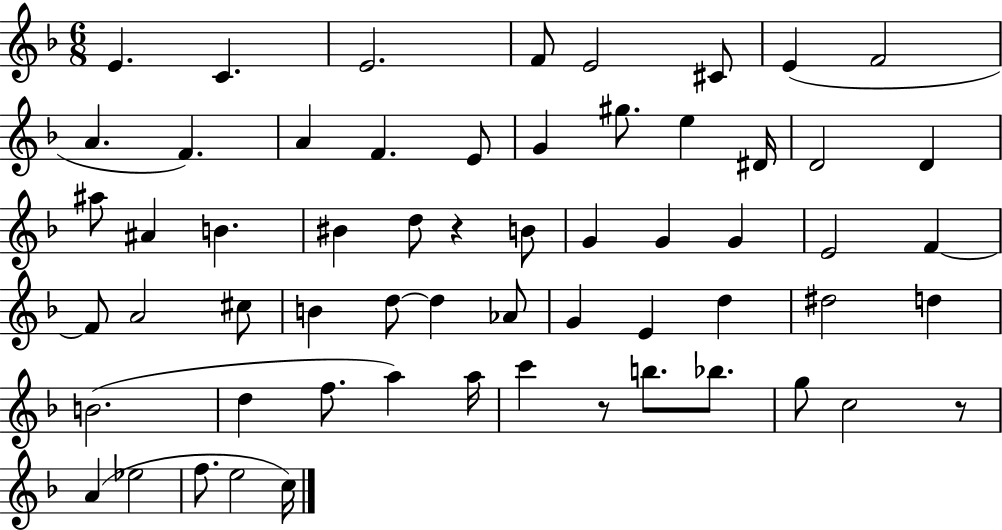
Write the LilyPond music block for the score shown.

{
  \clef treble
  \numericTimeSignature
  \time 6/8
  \key f \major
  e'4. c'4. | e'2. | f'8 e'2 cis'8 | e'4( f'2 | \break a'4. f'4.) | a'4 f'4. e'8 | g'4 gis''8. e''4 dis'16 | d'2 d'4 | \break ais''8 ais'4 b'4. | bis'4 d''8 r4 b'8 | g'4 g'4 g'4 | e'2 f'4~ | \break f'8 a'2 cis''8 | b'4 d''8~ d''4 aes'8 | g'4 e'4 d''4 | dis''2 d''4 | \break b'2.( | d''4 f''8. a''4) a''16 | c'''4 r8 b''8. bes''8. | g''8 c''2 r8 | \break a'4( ees''2 | f''8. e''2 c''16) | \bar "|."
}